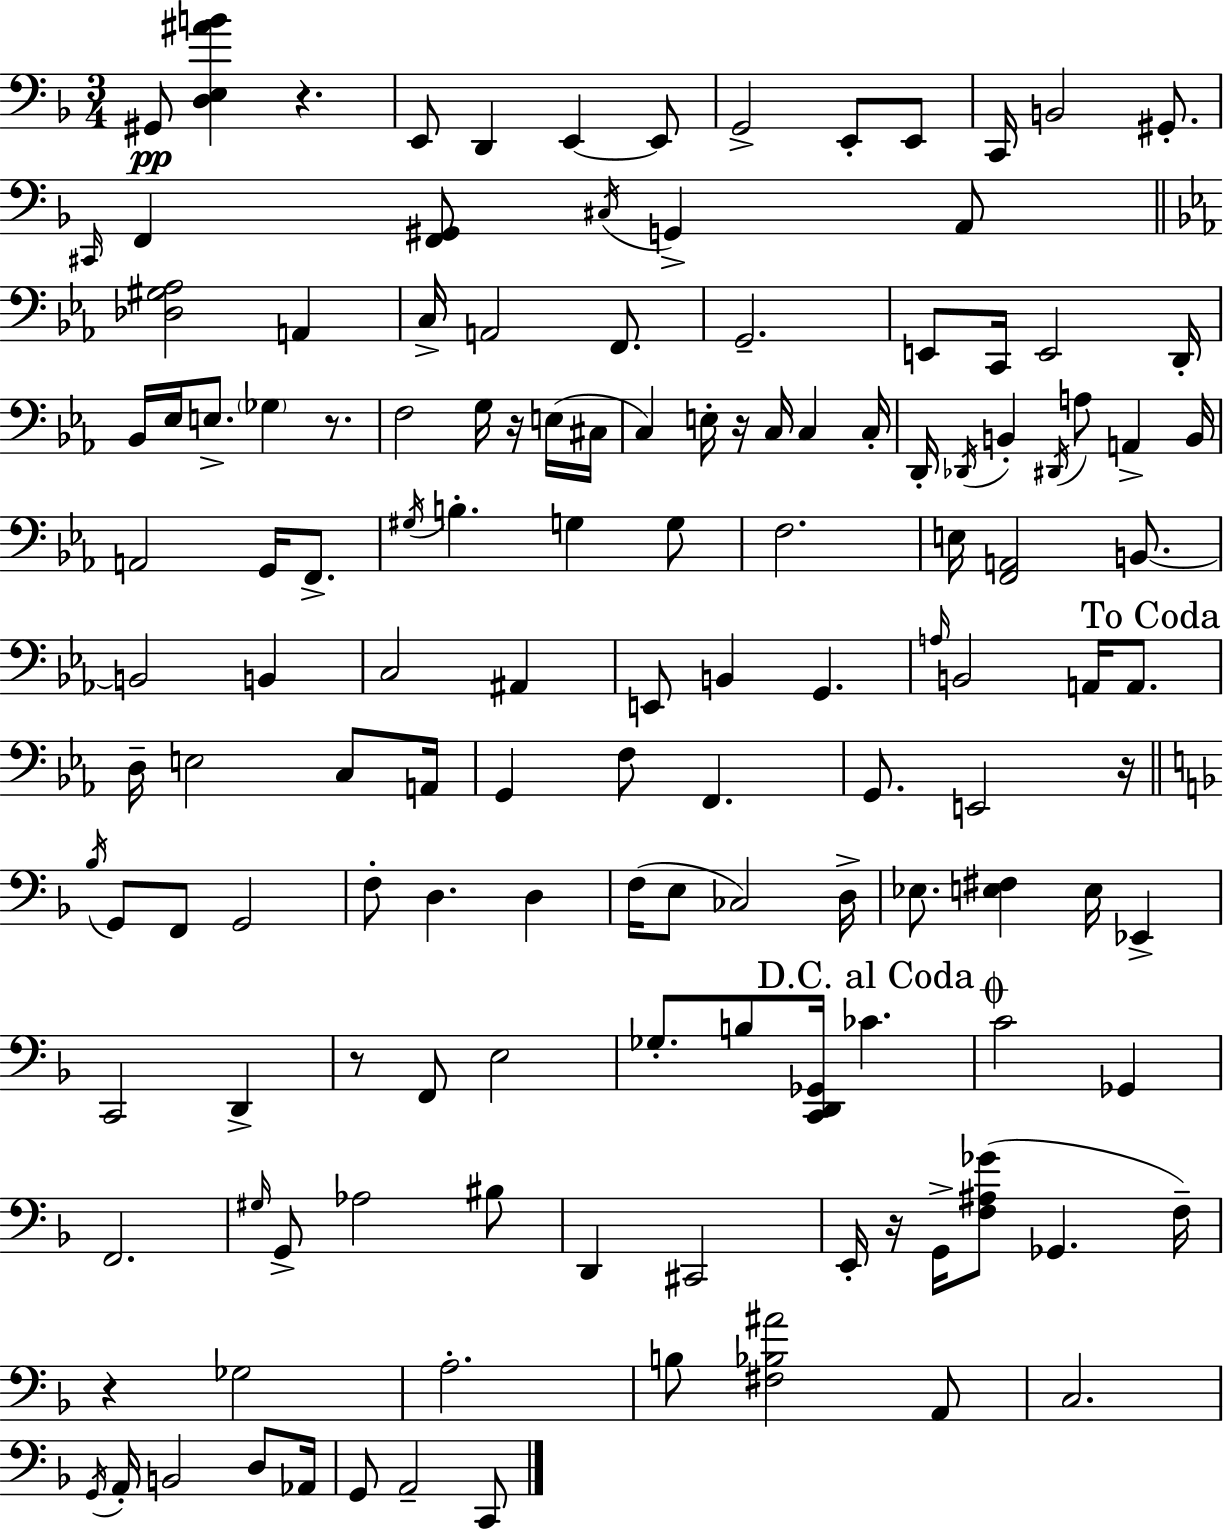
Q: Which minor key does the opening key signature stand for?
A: D minor